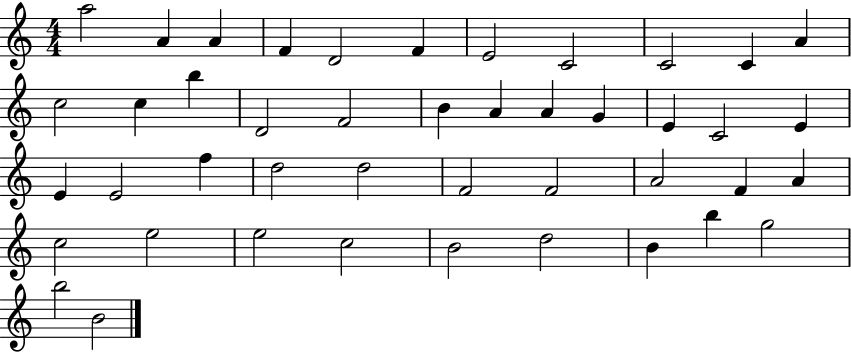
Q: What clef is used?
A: treble